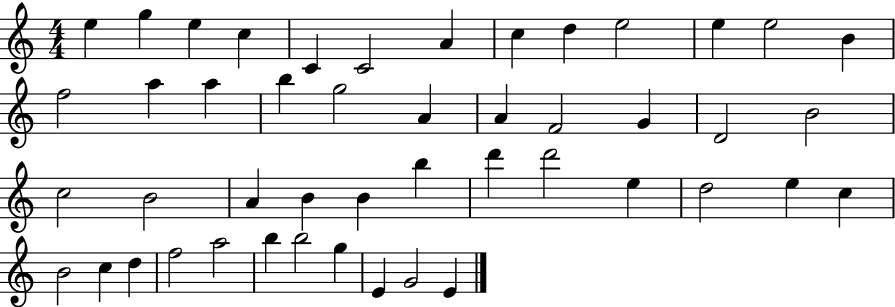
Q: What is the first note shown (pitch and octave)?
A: E5